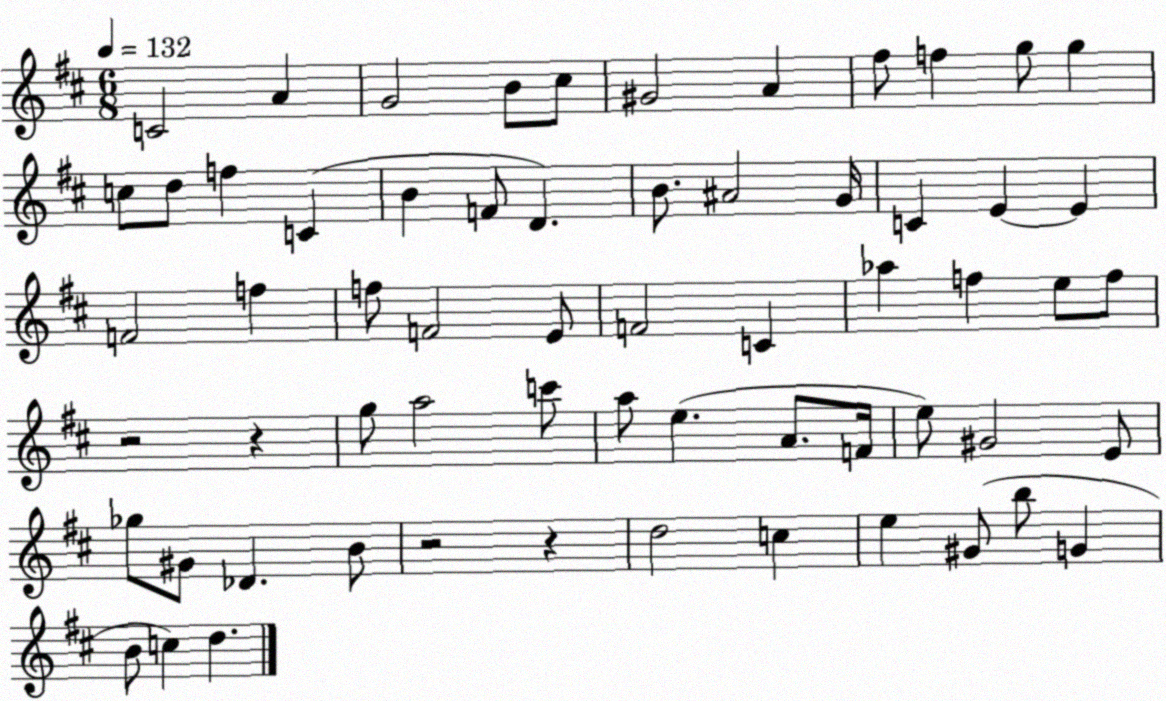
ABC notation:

X:1
T:
M:6/8
L:1/8
Q:1/4=132
K:D
=C4 A2 | G4 B c | ^G4 A2 | f =f2 g g2 |
=c d =f2 (=C2 | B2 =F D3) | B3/2 ^A4 G/2 | =C2 E2- E2 |
=F4 =f2 | =f =F4 E | =F4 =C2 | _a2 =f2 e =f |
z4 z2 | g a4 =c' | a (e3 A3/2 =F/2 | e) ^G4 E |
_g ^G _D3 B | z4 z2 | d4 =c2 | e2 (^G b =G2 |
B =c2) d3 |]